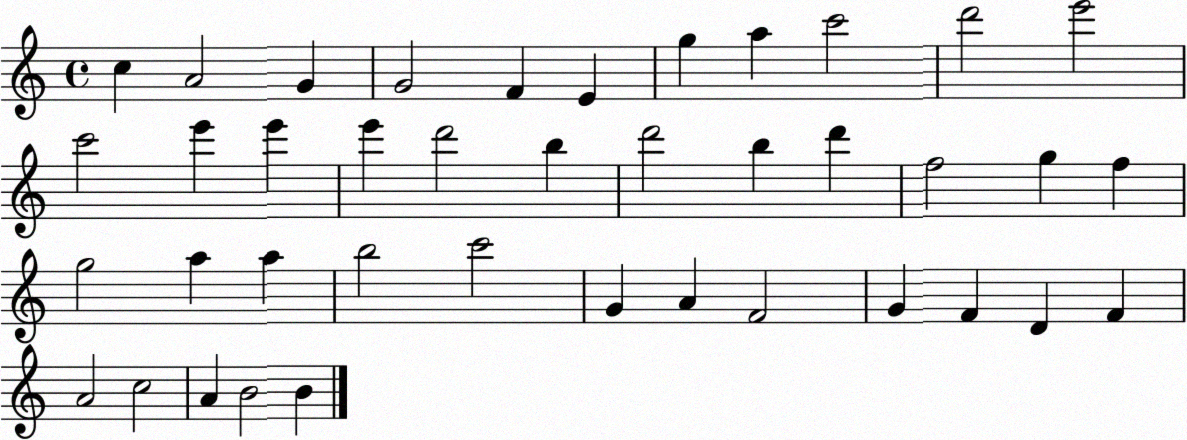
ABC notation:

X:1
T:
M:C
L:1/8
K:C
c2 A4 G2 | G4 F2 E2 | g2 a2 c'4 | d'4 e'4 |
c'4 e'2 e'2 | e'2 d'4 b2 | d'4 b2 d'2 | f4 g2 f2 |
g4 a2 a2 | b4 c'4 | G2 A2 F4 | G2 F2 D2 F2 |
A4 c4 | A2 B4 B2 |]